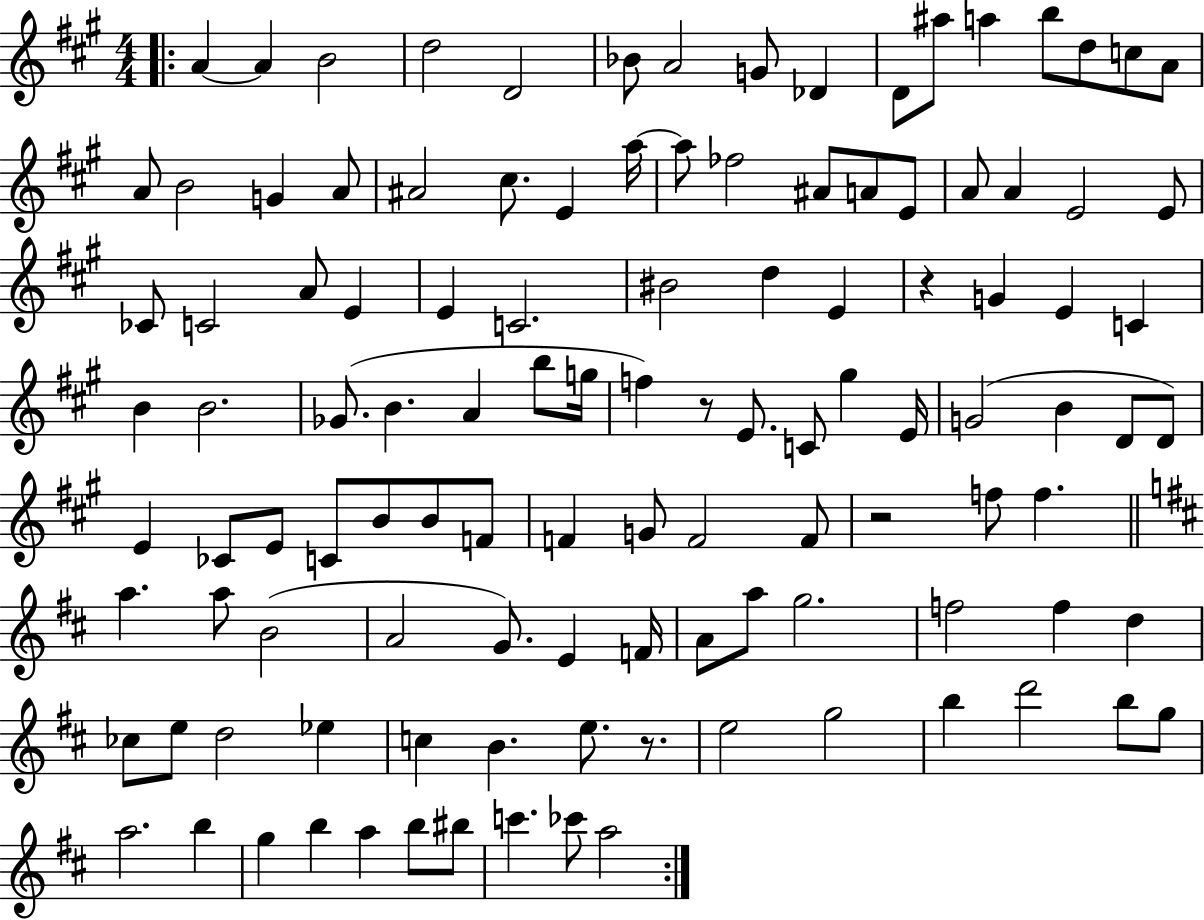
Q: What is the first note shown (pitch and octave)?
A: A4